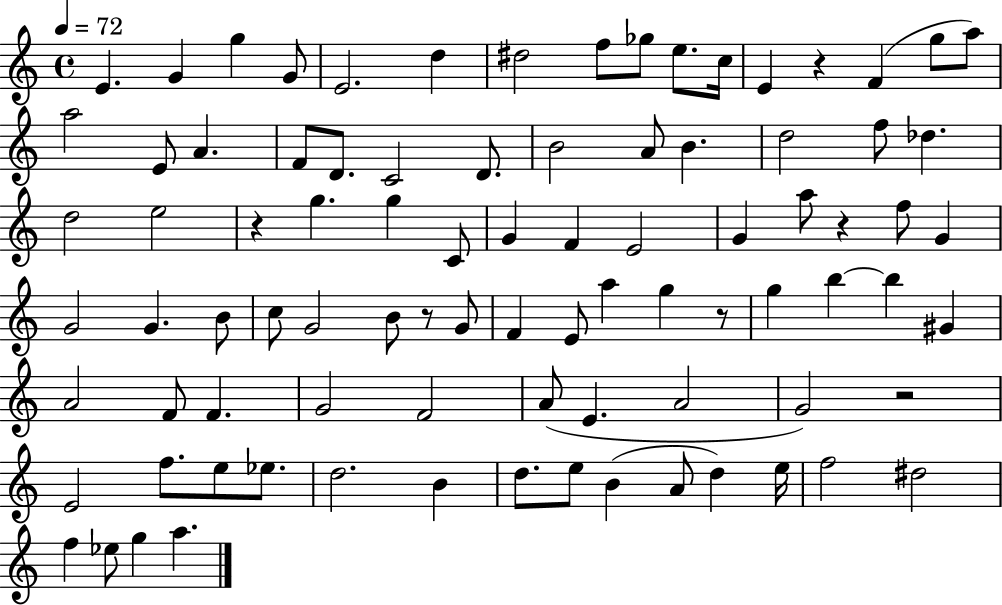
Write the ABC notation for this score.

X:1
T:
M:C
L:1/8
Q:1/4=72
K:C
E3 G2 g2 G | E6 d2 | ^d4 f _g e3/2 c/2 | E2 z2 (F2 g a) |
a4 E A3 | F D3/2 C4 D3/2 | B4 A B3 | d4 f _d3 |
d4 e4 | z2 g3 g2 C | G2 F2 E4 | G2 a z2 f G2 |
G4 G3 B | c G4 B z G | F2 E a2 g2 z | g2 b2- b2 ^G2 |
A4 F F3 | G4 F4 | (A E3 A4 | G4) z4 |
E4 f3/2 e _e3/2 | d6 B2 | d3/2 e (B2 A d2) e/2 | f4 ^d4 |
f2 _e g2 a3 |]